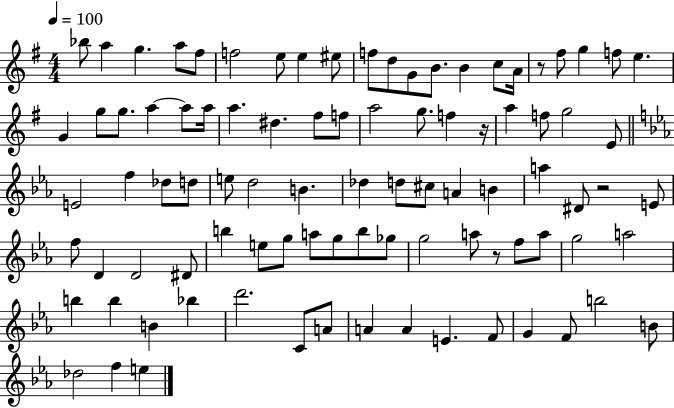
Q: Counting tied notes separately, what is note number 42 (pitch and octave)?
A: E5